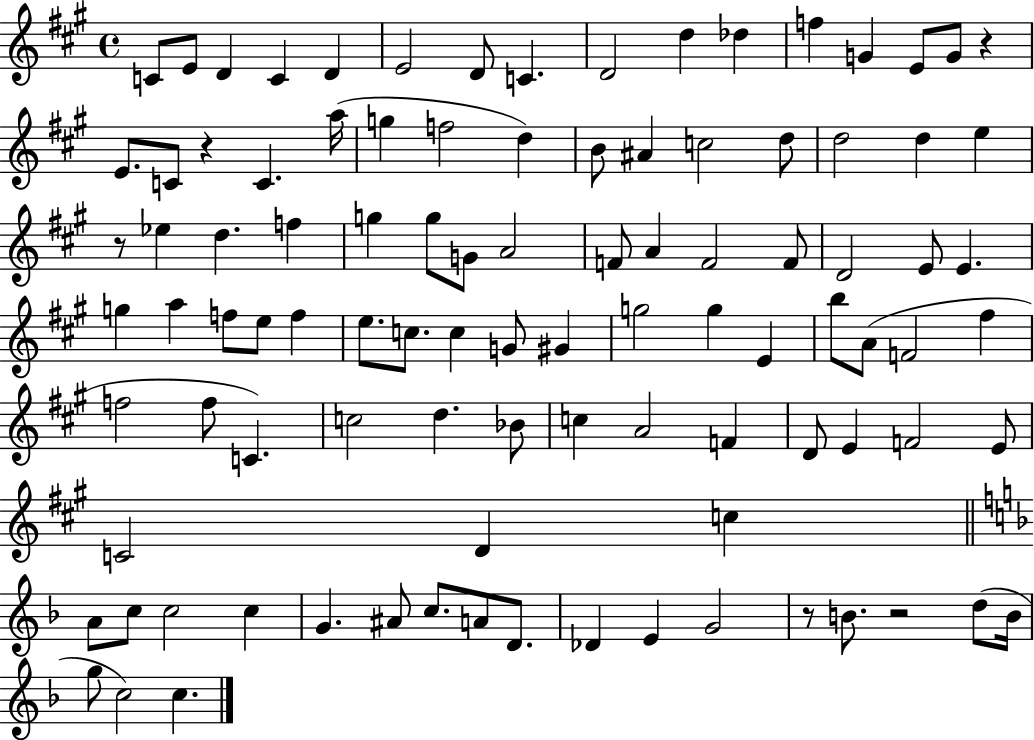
{
  \clef treble
  \time 4/4
  \defaultTimeSignature
  \key a \major
  c'8 e'8 d'4 c'4 d'4 | e'2 d'8 c'4. | d'2 d''4 des''4 | f''4 g'4 e'8 g'8 r4 | \break e'8. c'8 r4 c'4. a''16( | g''4 f''2 d''4) | b'8 ais'4 c''2 d''8 | d''2 d''4 e''4 | \break r8 ees''4 d''4. f''4 | g''4 g''8 g'8 a'2 | f'8 a'4 f'2 f'8 | d'2 e'8 e'4. | \break g''4 a''4 f''8 e''8 f''4 | e''8. c''8. c''4 g'8 gis'4 | g''2 g''4 e'4 | b''8 a'8( f'2 fis''4 | \break f''2 f''8 c'4.) | c''2 d''4. bes'8 | c''4 a'2 f'4 | d'8 e'4 f'2 e'8 | \break c'2 d'4 c''4 | \bar "||" \break \key f \major a'8 c''8 c''2 c''4 | g'4. ais'8 c''8. a'8 d'8. | des'4 e'4 g'2 | r8 b'8. r2 d''8( b'16 | \break g''8 c''2) c''4. | \bar "|."
}